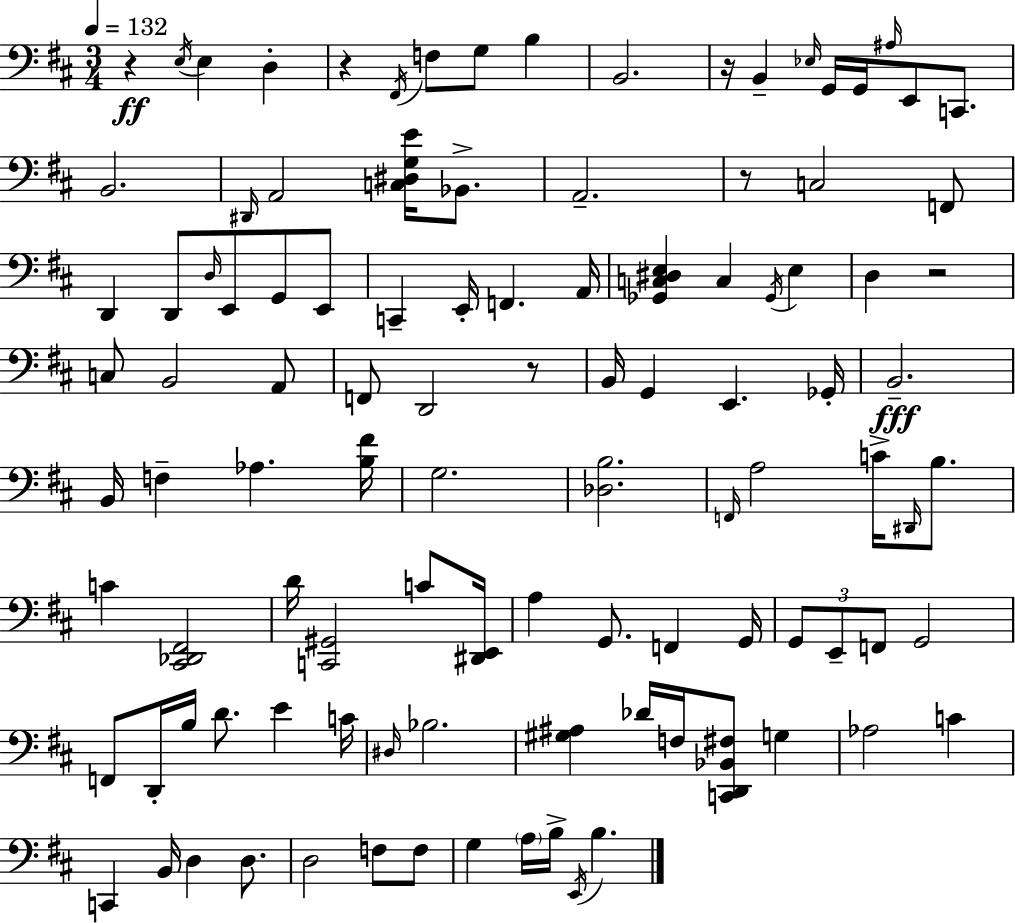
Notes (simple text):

R/q {E3/s} E3/q D3/q R/q {F#2/s} F3/e G3/e B3/q B2/h. R/s B2/q {Eb3/s} G2/s G2/s {A#3/s} E2/e C2/e. B2/h. {D#2/s} A2/h [C3,D#3,G3,E4]/s Bb2/e. A2/h. R/e C3/h F2/e D2/q D2/e {D3/s} E2/e G2/e E2/e C2/q E2/s F2/q. A2/s [Gb2,C3,D#3,E3]/q C3/q {Gb2/s} E3/q D3/q R/h C3/e B2/h A2/e F2/e D2/h R/e B2/s G2/q E2/q. Gb2/s B2/h. B2/s F3/q Ab3/q. [B3,F#4]/s G3/h. [Db3,B3]/h. {F2/s} A3/h C4/s {D#2/s} B3/e. C4/q [C#2,Db2,F#2]/h D4/s [C2,G#2]/h C4/e [D#2,E2]/s A3/q G2/e. F2/q G2/s 3(G2/e E2/e F2/e) G2/h F2/e D2/s B3/s D4/e. E4/q C4/s {D#3/s} Bb3/h. [G#3,A#3]/q Db4/s F3/s [C2,D2,Bb2,F#3]/e G3/q Ab3/h C4/q C2/q B2/s D3/q D3/e. D3/h F3/e F3/e G3/q A3/s B3/s {E2/s} B3/q.